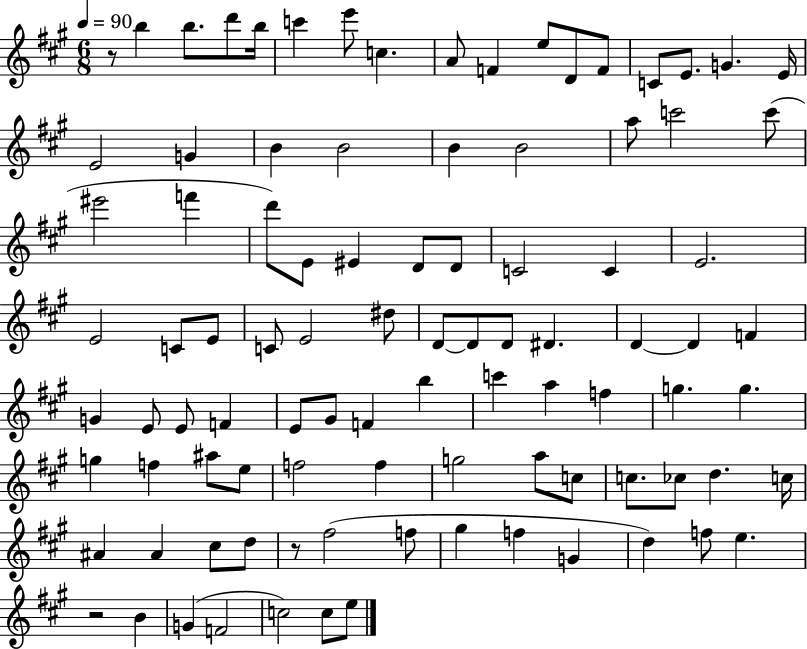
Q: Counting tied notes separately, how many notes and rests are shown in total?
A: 95